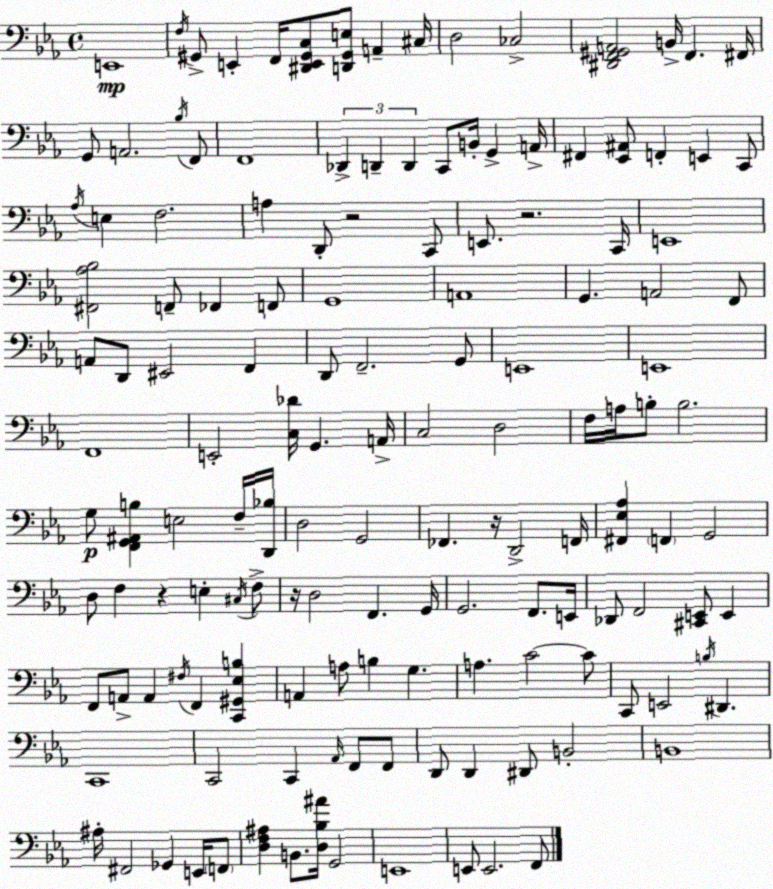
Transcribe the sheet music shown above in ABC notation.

X:1
T:
M:C
L:1/8
K:Eb clef=bass
!mp!=E,,8 | {/F,/2} !accent!^G,, .=E,,2 F,,/2 [^D,,=E,,^G,,C,] [=D,,^G,,=E,] !tenuto!=A,,2 ^C,/2 | D,4 !accent!_C,4 | [^D,,F,,^G,,=A,,]4 !accent!=B,,/2 F,,3 ^F,,/2 |
G,, =A,,6 {/B,/2} F,, | F,,8 | (3!accent!_D,,2 !tenuto!=D,,2 =D,,2 C,, .=B,,/2 !accent!G,,2 !accent!=A,,/2 | ^F,,2 [E,,^A,,] .=F,,2 =E,,2 C,, |
{/A,/2} =E,2 F,6 | =A,2 .D,, z4 C,, | =E,,3/2 z6 C,,/2 | =E,,8 |
[^F,,A,B,]4 !tenuto!=F,, _F,,2 =F,, | G,,8 | =A,,8 | G,,3 =A,,4 F,, |
=A,, D,, ^E,,4 F,,2 | D,, !tenuto!F,,6 G,, | =E,,8 | =E,,8 |
F,,8 | .=E,,4 [C,_D]/2 G,,3 !accent!=A,,/2 | C,4 D,4 | F,/2 =A,/2 .=B, =B,6 |
!p!G, [F,,G,,^A,,=B,]2 =E,4 !tenuto!F,/2 [D,,_B,]/2 | D,4 G,,4 | _F,,3 z/2 !accent!D,,4 =F,,/2 | [^F,,E,A,]2 =F,,2 G,,4 |
D, F,2 z2 .=E,2 {/^C,/2} !accent!F, | z/2 D,4 F,,3 G,,/2 | G,,6 F,,3/2 =E,,/2 | _D,, F,,4 [^C,,=E,,] =E,,2 |
F,, !accent!=A,, =A,,2 {/^F,/2} =F,,2 [C,,^G,,E,=B,]2 | =A,,2 =A, =B,2 G,3 | =A,3 C4- C | C,, =E,,4 {/=B,/2} ^D,,3 |
C,,8 | C,,4 C,,2 {A,,/2} F,, F,, | D,, D,,2 ^D,, .=B,,4 | =B,,8 |
.^A,/2 ^F,,4 _G,,2 =E,,/2 =F,, | [D,F,^A,]2 =B,,3/2 [D,_B,^A]/2 G,,4 | =E,,8 | =E,, =E,,6 F,, |]